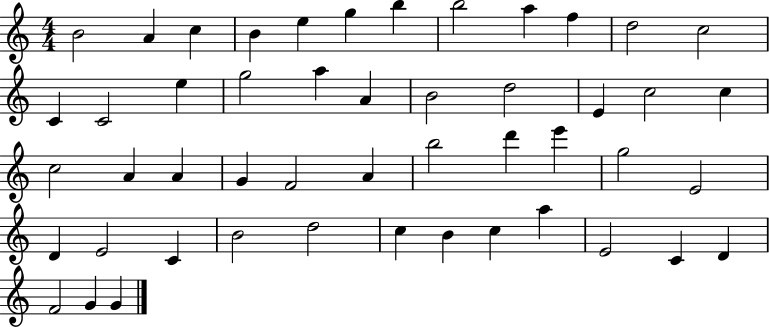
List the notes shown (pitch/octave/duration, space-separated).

B4/h A4/q C5/q B4/q E5/q G5/q B5/q B5/h A5/q F5/q D5/h C5/h C4/q C4/h E5/q G5/h A5/q A4/q B4/h D5/h E4/q C5/h C5/q C5/h A4/q A4/q G4/q F4/h A4/q B5/h D6/q E6/q G5/h E4/h D4/q E4/h C4/q B4/h D5/h C5/q B4/q C5/q A5/q E4/h C4/q D4/q F4/h G4/q G4/q